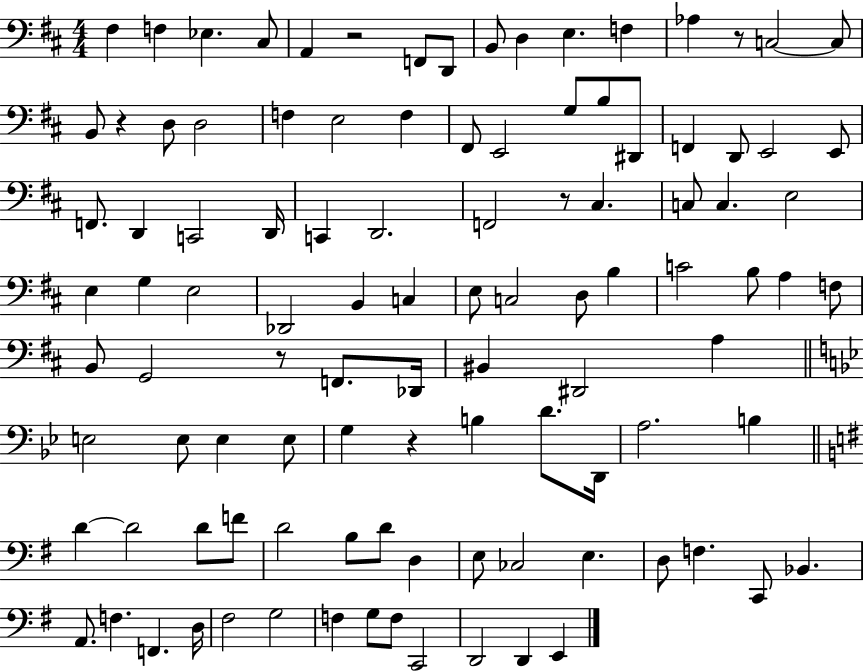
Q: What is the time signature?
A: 4/4